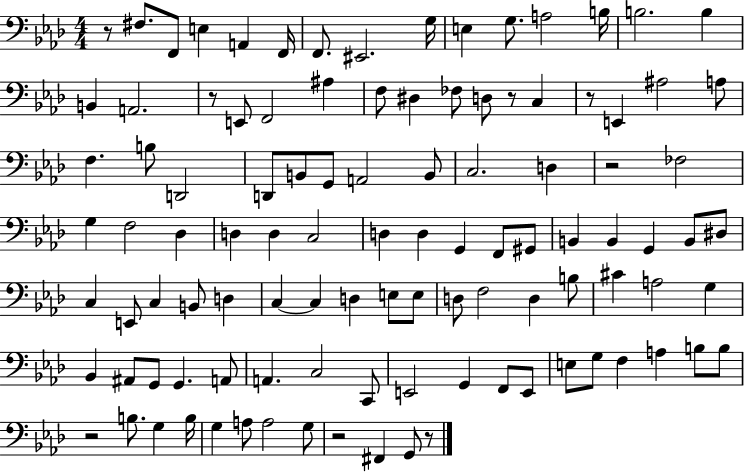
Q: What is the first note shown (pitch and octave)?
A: F#3